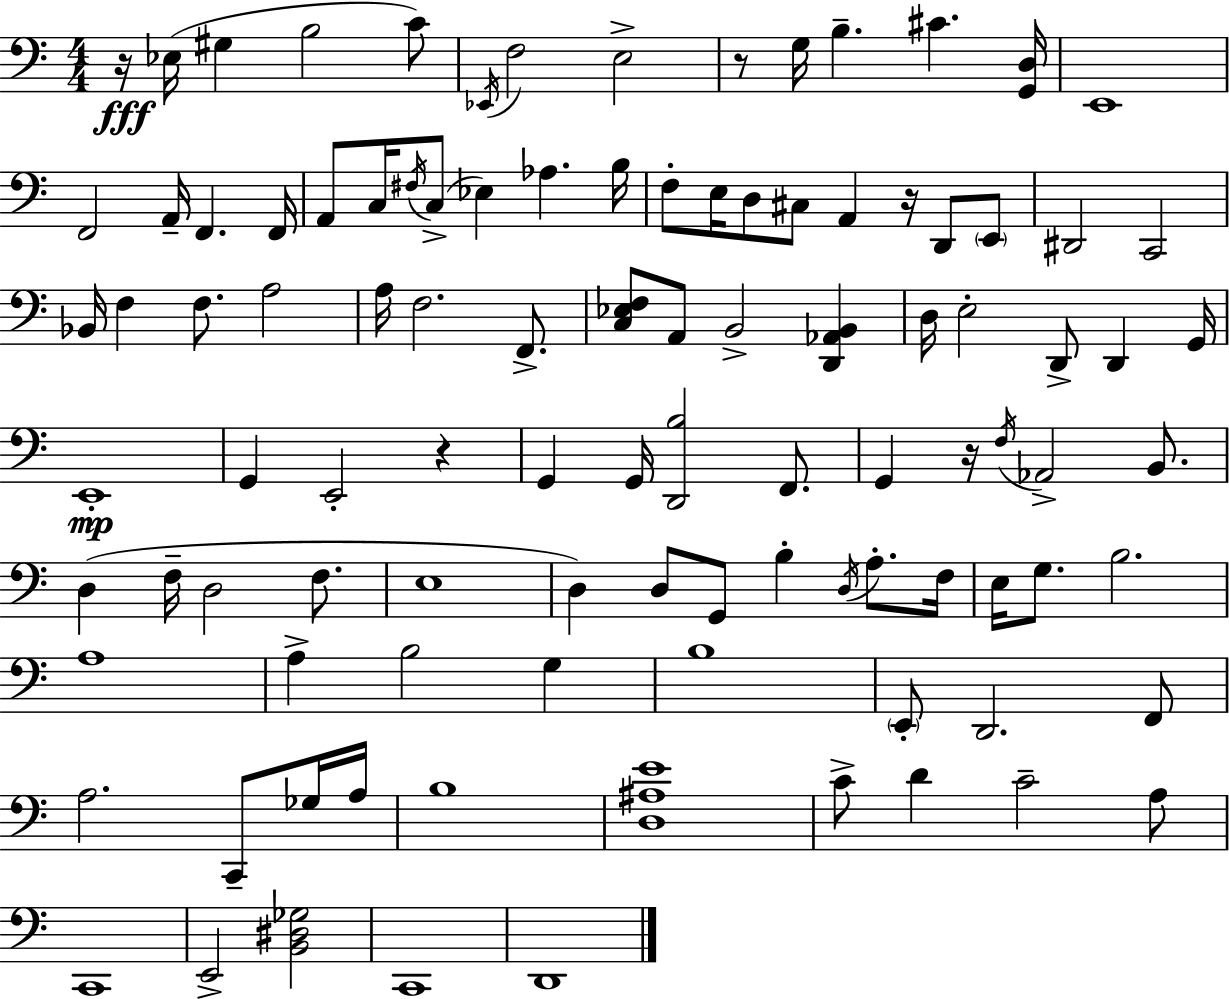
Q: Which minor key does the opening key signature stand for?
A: A minor